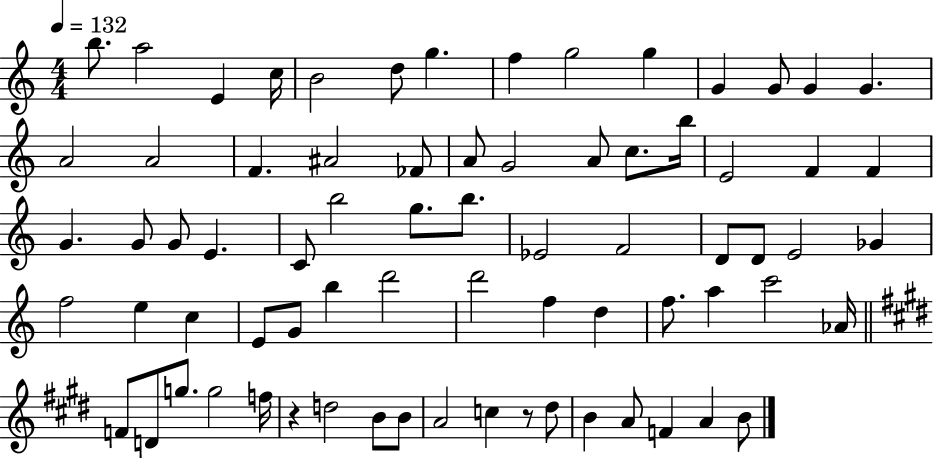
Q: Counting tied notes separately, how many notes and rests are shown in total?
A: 73